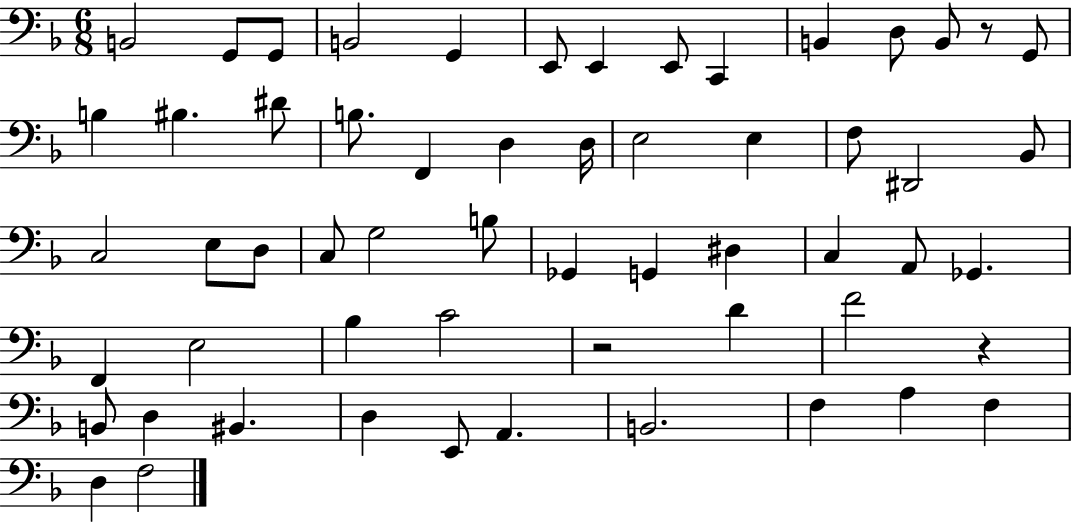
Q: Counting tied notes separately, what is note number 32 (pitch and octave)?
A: Gb2